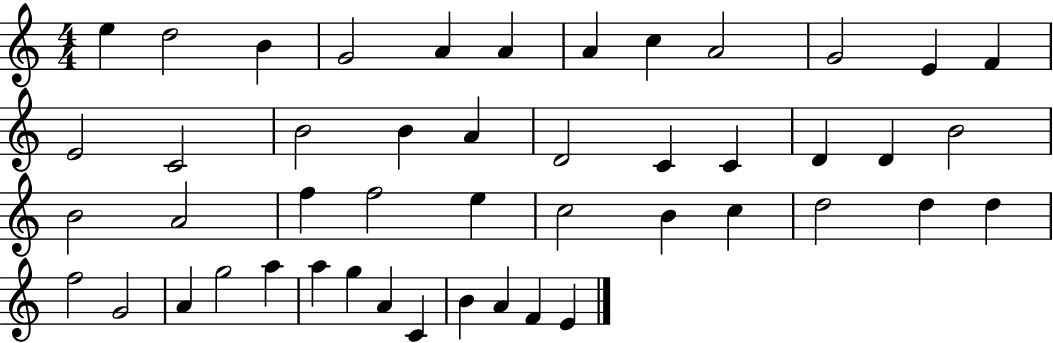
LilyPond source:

{
  \clef treble
  \numericTimeSignature
  \time 4/4
  \key c \major
  e''4 d''2 b'4 | g'2 a'4 a'4 | a'4 c''4 a'2 | g'2 e'4 f'4 | \break e'2 c'2 | b'2 b'4 a'4 | d'2 c'4 c'4 | d'4 d'4 b'2 | \break b'2 a'2 | f''4 f''2 e''4 | c''2 b'4 c''4 | d''2 d''4 d''4 | \break f''2 g'2 | a'4 g''2 a''4 | a''4 g''4 a'4 c'4 | b'4 a'4 f'4 e'4 | \break \bar "|."
}